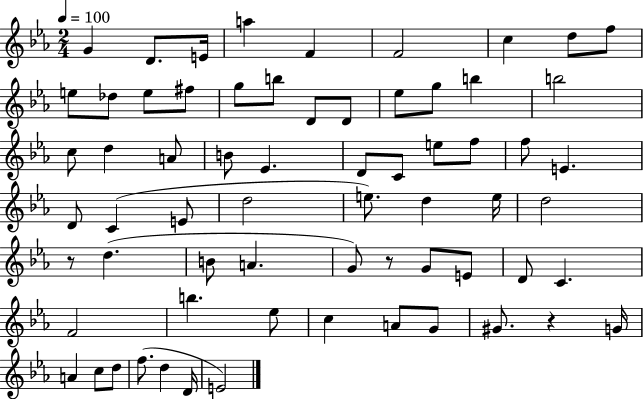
G4/q D4/e. E4/s A5/q F4/q F4/h C5/q D5/e F5/e E5/e Db5/e E5/e F#5/e G5/e B5/e D4/e D4/e Eb5/e G5/e B5/q B5/h C5/e D5/q A4/e B4/e Eb4/q. D4/e C4/e E5/e F5/e F5/e E4/q. D4/e C4/q E4/e D5/h E5/e. D5/q E5/s D5/h R/e D5/q. B4/e A4/q. G4/e R/e G4/e E4/e D4/e C4/q. F4/h B5/q. Eb5/e C5/q A4/e G4/e G#4/e. R/q G4/s A4/q C5/e D5/e F5/e. D5/q D4/s E4/h